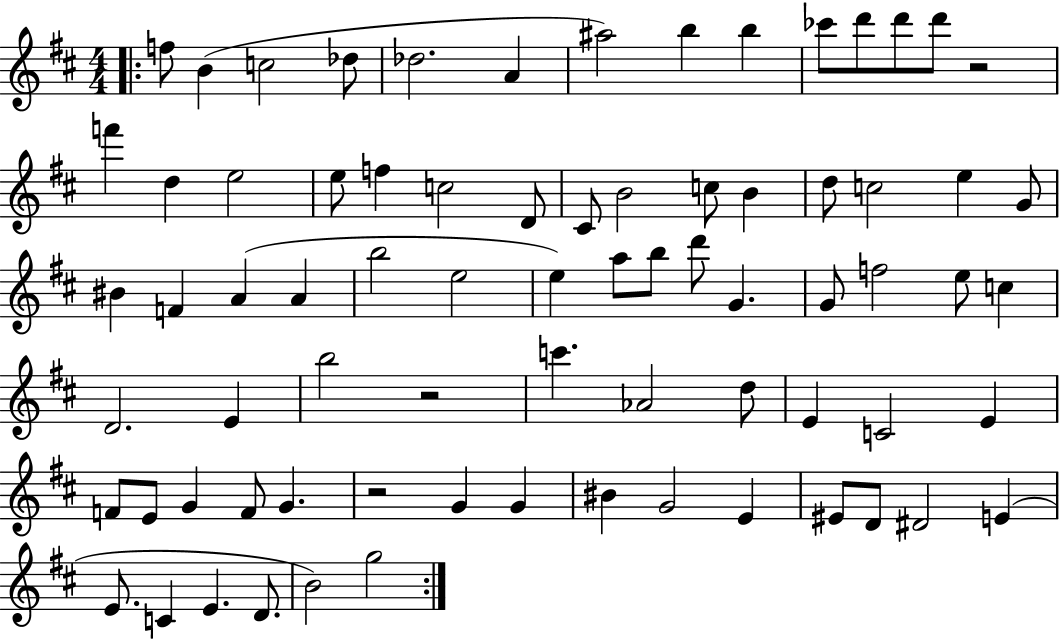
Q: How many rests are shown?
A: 3